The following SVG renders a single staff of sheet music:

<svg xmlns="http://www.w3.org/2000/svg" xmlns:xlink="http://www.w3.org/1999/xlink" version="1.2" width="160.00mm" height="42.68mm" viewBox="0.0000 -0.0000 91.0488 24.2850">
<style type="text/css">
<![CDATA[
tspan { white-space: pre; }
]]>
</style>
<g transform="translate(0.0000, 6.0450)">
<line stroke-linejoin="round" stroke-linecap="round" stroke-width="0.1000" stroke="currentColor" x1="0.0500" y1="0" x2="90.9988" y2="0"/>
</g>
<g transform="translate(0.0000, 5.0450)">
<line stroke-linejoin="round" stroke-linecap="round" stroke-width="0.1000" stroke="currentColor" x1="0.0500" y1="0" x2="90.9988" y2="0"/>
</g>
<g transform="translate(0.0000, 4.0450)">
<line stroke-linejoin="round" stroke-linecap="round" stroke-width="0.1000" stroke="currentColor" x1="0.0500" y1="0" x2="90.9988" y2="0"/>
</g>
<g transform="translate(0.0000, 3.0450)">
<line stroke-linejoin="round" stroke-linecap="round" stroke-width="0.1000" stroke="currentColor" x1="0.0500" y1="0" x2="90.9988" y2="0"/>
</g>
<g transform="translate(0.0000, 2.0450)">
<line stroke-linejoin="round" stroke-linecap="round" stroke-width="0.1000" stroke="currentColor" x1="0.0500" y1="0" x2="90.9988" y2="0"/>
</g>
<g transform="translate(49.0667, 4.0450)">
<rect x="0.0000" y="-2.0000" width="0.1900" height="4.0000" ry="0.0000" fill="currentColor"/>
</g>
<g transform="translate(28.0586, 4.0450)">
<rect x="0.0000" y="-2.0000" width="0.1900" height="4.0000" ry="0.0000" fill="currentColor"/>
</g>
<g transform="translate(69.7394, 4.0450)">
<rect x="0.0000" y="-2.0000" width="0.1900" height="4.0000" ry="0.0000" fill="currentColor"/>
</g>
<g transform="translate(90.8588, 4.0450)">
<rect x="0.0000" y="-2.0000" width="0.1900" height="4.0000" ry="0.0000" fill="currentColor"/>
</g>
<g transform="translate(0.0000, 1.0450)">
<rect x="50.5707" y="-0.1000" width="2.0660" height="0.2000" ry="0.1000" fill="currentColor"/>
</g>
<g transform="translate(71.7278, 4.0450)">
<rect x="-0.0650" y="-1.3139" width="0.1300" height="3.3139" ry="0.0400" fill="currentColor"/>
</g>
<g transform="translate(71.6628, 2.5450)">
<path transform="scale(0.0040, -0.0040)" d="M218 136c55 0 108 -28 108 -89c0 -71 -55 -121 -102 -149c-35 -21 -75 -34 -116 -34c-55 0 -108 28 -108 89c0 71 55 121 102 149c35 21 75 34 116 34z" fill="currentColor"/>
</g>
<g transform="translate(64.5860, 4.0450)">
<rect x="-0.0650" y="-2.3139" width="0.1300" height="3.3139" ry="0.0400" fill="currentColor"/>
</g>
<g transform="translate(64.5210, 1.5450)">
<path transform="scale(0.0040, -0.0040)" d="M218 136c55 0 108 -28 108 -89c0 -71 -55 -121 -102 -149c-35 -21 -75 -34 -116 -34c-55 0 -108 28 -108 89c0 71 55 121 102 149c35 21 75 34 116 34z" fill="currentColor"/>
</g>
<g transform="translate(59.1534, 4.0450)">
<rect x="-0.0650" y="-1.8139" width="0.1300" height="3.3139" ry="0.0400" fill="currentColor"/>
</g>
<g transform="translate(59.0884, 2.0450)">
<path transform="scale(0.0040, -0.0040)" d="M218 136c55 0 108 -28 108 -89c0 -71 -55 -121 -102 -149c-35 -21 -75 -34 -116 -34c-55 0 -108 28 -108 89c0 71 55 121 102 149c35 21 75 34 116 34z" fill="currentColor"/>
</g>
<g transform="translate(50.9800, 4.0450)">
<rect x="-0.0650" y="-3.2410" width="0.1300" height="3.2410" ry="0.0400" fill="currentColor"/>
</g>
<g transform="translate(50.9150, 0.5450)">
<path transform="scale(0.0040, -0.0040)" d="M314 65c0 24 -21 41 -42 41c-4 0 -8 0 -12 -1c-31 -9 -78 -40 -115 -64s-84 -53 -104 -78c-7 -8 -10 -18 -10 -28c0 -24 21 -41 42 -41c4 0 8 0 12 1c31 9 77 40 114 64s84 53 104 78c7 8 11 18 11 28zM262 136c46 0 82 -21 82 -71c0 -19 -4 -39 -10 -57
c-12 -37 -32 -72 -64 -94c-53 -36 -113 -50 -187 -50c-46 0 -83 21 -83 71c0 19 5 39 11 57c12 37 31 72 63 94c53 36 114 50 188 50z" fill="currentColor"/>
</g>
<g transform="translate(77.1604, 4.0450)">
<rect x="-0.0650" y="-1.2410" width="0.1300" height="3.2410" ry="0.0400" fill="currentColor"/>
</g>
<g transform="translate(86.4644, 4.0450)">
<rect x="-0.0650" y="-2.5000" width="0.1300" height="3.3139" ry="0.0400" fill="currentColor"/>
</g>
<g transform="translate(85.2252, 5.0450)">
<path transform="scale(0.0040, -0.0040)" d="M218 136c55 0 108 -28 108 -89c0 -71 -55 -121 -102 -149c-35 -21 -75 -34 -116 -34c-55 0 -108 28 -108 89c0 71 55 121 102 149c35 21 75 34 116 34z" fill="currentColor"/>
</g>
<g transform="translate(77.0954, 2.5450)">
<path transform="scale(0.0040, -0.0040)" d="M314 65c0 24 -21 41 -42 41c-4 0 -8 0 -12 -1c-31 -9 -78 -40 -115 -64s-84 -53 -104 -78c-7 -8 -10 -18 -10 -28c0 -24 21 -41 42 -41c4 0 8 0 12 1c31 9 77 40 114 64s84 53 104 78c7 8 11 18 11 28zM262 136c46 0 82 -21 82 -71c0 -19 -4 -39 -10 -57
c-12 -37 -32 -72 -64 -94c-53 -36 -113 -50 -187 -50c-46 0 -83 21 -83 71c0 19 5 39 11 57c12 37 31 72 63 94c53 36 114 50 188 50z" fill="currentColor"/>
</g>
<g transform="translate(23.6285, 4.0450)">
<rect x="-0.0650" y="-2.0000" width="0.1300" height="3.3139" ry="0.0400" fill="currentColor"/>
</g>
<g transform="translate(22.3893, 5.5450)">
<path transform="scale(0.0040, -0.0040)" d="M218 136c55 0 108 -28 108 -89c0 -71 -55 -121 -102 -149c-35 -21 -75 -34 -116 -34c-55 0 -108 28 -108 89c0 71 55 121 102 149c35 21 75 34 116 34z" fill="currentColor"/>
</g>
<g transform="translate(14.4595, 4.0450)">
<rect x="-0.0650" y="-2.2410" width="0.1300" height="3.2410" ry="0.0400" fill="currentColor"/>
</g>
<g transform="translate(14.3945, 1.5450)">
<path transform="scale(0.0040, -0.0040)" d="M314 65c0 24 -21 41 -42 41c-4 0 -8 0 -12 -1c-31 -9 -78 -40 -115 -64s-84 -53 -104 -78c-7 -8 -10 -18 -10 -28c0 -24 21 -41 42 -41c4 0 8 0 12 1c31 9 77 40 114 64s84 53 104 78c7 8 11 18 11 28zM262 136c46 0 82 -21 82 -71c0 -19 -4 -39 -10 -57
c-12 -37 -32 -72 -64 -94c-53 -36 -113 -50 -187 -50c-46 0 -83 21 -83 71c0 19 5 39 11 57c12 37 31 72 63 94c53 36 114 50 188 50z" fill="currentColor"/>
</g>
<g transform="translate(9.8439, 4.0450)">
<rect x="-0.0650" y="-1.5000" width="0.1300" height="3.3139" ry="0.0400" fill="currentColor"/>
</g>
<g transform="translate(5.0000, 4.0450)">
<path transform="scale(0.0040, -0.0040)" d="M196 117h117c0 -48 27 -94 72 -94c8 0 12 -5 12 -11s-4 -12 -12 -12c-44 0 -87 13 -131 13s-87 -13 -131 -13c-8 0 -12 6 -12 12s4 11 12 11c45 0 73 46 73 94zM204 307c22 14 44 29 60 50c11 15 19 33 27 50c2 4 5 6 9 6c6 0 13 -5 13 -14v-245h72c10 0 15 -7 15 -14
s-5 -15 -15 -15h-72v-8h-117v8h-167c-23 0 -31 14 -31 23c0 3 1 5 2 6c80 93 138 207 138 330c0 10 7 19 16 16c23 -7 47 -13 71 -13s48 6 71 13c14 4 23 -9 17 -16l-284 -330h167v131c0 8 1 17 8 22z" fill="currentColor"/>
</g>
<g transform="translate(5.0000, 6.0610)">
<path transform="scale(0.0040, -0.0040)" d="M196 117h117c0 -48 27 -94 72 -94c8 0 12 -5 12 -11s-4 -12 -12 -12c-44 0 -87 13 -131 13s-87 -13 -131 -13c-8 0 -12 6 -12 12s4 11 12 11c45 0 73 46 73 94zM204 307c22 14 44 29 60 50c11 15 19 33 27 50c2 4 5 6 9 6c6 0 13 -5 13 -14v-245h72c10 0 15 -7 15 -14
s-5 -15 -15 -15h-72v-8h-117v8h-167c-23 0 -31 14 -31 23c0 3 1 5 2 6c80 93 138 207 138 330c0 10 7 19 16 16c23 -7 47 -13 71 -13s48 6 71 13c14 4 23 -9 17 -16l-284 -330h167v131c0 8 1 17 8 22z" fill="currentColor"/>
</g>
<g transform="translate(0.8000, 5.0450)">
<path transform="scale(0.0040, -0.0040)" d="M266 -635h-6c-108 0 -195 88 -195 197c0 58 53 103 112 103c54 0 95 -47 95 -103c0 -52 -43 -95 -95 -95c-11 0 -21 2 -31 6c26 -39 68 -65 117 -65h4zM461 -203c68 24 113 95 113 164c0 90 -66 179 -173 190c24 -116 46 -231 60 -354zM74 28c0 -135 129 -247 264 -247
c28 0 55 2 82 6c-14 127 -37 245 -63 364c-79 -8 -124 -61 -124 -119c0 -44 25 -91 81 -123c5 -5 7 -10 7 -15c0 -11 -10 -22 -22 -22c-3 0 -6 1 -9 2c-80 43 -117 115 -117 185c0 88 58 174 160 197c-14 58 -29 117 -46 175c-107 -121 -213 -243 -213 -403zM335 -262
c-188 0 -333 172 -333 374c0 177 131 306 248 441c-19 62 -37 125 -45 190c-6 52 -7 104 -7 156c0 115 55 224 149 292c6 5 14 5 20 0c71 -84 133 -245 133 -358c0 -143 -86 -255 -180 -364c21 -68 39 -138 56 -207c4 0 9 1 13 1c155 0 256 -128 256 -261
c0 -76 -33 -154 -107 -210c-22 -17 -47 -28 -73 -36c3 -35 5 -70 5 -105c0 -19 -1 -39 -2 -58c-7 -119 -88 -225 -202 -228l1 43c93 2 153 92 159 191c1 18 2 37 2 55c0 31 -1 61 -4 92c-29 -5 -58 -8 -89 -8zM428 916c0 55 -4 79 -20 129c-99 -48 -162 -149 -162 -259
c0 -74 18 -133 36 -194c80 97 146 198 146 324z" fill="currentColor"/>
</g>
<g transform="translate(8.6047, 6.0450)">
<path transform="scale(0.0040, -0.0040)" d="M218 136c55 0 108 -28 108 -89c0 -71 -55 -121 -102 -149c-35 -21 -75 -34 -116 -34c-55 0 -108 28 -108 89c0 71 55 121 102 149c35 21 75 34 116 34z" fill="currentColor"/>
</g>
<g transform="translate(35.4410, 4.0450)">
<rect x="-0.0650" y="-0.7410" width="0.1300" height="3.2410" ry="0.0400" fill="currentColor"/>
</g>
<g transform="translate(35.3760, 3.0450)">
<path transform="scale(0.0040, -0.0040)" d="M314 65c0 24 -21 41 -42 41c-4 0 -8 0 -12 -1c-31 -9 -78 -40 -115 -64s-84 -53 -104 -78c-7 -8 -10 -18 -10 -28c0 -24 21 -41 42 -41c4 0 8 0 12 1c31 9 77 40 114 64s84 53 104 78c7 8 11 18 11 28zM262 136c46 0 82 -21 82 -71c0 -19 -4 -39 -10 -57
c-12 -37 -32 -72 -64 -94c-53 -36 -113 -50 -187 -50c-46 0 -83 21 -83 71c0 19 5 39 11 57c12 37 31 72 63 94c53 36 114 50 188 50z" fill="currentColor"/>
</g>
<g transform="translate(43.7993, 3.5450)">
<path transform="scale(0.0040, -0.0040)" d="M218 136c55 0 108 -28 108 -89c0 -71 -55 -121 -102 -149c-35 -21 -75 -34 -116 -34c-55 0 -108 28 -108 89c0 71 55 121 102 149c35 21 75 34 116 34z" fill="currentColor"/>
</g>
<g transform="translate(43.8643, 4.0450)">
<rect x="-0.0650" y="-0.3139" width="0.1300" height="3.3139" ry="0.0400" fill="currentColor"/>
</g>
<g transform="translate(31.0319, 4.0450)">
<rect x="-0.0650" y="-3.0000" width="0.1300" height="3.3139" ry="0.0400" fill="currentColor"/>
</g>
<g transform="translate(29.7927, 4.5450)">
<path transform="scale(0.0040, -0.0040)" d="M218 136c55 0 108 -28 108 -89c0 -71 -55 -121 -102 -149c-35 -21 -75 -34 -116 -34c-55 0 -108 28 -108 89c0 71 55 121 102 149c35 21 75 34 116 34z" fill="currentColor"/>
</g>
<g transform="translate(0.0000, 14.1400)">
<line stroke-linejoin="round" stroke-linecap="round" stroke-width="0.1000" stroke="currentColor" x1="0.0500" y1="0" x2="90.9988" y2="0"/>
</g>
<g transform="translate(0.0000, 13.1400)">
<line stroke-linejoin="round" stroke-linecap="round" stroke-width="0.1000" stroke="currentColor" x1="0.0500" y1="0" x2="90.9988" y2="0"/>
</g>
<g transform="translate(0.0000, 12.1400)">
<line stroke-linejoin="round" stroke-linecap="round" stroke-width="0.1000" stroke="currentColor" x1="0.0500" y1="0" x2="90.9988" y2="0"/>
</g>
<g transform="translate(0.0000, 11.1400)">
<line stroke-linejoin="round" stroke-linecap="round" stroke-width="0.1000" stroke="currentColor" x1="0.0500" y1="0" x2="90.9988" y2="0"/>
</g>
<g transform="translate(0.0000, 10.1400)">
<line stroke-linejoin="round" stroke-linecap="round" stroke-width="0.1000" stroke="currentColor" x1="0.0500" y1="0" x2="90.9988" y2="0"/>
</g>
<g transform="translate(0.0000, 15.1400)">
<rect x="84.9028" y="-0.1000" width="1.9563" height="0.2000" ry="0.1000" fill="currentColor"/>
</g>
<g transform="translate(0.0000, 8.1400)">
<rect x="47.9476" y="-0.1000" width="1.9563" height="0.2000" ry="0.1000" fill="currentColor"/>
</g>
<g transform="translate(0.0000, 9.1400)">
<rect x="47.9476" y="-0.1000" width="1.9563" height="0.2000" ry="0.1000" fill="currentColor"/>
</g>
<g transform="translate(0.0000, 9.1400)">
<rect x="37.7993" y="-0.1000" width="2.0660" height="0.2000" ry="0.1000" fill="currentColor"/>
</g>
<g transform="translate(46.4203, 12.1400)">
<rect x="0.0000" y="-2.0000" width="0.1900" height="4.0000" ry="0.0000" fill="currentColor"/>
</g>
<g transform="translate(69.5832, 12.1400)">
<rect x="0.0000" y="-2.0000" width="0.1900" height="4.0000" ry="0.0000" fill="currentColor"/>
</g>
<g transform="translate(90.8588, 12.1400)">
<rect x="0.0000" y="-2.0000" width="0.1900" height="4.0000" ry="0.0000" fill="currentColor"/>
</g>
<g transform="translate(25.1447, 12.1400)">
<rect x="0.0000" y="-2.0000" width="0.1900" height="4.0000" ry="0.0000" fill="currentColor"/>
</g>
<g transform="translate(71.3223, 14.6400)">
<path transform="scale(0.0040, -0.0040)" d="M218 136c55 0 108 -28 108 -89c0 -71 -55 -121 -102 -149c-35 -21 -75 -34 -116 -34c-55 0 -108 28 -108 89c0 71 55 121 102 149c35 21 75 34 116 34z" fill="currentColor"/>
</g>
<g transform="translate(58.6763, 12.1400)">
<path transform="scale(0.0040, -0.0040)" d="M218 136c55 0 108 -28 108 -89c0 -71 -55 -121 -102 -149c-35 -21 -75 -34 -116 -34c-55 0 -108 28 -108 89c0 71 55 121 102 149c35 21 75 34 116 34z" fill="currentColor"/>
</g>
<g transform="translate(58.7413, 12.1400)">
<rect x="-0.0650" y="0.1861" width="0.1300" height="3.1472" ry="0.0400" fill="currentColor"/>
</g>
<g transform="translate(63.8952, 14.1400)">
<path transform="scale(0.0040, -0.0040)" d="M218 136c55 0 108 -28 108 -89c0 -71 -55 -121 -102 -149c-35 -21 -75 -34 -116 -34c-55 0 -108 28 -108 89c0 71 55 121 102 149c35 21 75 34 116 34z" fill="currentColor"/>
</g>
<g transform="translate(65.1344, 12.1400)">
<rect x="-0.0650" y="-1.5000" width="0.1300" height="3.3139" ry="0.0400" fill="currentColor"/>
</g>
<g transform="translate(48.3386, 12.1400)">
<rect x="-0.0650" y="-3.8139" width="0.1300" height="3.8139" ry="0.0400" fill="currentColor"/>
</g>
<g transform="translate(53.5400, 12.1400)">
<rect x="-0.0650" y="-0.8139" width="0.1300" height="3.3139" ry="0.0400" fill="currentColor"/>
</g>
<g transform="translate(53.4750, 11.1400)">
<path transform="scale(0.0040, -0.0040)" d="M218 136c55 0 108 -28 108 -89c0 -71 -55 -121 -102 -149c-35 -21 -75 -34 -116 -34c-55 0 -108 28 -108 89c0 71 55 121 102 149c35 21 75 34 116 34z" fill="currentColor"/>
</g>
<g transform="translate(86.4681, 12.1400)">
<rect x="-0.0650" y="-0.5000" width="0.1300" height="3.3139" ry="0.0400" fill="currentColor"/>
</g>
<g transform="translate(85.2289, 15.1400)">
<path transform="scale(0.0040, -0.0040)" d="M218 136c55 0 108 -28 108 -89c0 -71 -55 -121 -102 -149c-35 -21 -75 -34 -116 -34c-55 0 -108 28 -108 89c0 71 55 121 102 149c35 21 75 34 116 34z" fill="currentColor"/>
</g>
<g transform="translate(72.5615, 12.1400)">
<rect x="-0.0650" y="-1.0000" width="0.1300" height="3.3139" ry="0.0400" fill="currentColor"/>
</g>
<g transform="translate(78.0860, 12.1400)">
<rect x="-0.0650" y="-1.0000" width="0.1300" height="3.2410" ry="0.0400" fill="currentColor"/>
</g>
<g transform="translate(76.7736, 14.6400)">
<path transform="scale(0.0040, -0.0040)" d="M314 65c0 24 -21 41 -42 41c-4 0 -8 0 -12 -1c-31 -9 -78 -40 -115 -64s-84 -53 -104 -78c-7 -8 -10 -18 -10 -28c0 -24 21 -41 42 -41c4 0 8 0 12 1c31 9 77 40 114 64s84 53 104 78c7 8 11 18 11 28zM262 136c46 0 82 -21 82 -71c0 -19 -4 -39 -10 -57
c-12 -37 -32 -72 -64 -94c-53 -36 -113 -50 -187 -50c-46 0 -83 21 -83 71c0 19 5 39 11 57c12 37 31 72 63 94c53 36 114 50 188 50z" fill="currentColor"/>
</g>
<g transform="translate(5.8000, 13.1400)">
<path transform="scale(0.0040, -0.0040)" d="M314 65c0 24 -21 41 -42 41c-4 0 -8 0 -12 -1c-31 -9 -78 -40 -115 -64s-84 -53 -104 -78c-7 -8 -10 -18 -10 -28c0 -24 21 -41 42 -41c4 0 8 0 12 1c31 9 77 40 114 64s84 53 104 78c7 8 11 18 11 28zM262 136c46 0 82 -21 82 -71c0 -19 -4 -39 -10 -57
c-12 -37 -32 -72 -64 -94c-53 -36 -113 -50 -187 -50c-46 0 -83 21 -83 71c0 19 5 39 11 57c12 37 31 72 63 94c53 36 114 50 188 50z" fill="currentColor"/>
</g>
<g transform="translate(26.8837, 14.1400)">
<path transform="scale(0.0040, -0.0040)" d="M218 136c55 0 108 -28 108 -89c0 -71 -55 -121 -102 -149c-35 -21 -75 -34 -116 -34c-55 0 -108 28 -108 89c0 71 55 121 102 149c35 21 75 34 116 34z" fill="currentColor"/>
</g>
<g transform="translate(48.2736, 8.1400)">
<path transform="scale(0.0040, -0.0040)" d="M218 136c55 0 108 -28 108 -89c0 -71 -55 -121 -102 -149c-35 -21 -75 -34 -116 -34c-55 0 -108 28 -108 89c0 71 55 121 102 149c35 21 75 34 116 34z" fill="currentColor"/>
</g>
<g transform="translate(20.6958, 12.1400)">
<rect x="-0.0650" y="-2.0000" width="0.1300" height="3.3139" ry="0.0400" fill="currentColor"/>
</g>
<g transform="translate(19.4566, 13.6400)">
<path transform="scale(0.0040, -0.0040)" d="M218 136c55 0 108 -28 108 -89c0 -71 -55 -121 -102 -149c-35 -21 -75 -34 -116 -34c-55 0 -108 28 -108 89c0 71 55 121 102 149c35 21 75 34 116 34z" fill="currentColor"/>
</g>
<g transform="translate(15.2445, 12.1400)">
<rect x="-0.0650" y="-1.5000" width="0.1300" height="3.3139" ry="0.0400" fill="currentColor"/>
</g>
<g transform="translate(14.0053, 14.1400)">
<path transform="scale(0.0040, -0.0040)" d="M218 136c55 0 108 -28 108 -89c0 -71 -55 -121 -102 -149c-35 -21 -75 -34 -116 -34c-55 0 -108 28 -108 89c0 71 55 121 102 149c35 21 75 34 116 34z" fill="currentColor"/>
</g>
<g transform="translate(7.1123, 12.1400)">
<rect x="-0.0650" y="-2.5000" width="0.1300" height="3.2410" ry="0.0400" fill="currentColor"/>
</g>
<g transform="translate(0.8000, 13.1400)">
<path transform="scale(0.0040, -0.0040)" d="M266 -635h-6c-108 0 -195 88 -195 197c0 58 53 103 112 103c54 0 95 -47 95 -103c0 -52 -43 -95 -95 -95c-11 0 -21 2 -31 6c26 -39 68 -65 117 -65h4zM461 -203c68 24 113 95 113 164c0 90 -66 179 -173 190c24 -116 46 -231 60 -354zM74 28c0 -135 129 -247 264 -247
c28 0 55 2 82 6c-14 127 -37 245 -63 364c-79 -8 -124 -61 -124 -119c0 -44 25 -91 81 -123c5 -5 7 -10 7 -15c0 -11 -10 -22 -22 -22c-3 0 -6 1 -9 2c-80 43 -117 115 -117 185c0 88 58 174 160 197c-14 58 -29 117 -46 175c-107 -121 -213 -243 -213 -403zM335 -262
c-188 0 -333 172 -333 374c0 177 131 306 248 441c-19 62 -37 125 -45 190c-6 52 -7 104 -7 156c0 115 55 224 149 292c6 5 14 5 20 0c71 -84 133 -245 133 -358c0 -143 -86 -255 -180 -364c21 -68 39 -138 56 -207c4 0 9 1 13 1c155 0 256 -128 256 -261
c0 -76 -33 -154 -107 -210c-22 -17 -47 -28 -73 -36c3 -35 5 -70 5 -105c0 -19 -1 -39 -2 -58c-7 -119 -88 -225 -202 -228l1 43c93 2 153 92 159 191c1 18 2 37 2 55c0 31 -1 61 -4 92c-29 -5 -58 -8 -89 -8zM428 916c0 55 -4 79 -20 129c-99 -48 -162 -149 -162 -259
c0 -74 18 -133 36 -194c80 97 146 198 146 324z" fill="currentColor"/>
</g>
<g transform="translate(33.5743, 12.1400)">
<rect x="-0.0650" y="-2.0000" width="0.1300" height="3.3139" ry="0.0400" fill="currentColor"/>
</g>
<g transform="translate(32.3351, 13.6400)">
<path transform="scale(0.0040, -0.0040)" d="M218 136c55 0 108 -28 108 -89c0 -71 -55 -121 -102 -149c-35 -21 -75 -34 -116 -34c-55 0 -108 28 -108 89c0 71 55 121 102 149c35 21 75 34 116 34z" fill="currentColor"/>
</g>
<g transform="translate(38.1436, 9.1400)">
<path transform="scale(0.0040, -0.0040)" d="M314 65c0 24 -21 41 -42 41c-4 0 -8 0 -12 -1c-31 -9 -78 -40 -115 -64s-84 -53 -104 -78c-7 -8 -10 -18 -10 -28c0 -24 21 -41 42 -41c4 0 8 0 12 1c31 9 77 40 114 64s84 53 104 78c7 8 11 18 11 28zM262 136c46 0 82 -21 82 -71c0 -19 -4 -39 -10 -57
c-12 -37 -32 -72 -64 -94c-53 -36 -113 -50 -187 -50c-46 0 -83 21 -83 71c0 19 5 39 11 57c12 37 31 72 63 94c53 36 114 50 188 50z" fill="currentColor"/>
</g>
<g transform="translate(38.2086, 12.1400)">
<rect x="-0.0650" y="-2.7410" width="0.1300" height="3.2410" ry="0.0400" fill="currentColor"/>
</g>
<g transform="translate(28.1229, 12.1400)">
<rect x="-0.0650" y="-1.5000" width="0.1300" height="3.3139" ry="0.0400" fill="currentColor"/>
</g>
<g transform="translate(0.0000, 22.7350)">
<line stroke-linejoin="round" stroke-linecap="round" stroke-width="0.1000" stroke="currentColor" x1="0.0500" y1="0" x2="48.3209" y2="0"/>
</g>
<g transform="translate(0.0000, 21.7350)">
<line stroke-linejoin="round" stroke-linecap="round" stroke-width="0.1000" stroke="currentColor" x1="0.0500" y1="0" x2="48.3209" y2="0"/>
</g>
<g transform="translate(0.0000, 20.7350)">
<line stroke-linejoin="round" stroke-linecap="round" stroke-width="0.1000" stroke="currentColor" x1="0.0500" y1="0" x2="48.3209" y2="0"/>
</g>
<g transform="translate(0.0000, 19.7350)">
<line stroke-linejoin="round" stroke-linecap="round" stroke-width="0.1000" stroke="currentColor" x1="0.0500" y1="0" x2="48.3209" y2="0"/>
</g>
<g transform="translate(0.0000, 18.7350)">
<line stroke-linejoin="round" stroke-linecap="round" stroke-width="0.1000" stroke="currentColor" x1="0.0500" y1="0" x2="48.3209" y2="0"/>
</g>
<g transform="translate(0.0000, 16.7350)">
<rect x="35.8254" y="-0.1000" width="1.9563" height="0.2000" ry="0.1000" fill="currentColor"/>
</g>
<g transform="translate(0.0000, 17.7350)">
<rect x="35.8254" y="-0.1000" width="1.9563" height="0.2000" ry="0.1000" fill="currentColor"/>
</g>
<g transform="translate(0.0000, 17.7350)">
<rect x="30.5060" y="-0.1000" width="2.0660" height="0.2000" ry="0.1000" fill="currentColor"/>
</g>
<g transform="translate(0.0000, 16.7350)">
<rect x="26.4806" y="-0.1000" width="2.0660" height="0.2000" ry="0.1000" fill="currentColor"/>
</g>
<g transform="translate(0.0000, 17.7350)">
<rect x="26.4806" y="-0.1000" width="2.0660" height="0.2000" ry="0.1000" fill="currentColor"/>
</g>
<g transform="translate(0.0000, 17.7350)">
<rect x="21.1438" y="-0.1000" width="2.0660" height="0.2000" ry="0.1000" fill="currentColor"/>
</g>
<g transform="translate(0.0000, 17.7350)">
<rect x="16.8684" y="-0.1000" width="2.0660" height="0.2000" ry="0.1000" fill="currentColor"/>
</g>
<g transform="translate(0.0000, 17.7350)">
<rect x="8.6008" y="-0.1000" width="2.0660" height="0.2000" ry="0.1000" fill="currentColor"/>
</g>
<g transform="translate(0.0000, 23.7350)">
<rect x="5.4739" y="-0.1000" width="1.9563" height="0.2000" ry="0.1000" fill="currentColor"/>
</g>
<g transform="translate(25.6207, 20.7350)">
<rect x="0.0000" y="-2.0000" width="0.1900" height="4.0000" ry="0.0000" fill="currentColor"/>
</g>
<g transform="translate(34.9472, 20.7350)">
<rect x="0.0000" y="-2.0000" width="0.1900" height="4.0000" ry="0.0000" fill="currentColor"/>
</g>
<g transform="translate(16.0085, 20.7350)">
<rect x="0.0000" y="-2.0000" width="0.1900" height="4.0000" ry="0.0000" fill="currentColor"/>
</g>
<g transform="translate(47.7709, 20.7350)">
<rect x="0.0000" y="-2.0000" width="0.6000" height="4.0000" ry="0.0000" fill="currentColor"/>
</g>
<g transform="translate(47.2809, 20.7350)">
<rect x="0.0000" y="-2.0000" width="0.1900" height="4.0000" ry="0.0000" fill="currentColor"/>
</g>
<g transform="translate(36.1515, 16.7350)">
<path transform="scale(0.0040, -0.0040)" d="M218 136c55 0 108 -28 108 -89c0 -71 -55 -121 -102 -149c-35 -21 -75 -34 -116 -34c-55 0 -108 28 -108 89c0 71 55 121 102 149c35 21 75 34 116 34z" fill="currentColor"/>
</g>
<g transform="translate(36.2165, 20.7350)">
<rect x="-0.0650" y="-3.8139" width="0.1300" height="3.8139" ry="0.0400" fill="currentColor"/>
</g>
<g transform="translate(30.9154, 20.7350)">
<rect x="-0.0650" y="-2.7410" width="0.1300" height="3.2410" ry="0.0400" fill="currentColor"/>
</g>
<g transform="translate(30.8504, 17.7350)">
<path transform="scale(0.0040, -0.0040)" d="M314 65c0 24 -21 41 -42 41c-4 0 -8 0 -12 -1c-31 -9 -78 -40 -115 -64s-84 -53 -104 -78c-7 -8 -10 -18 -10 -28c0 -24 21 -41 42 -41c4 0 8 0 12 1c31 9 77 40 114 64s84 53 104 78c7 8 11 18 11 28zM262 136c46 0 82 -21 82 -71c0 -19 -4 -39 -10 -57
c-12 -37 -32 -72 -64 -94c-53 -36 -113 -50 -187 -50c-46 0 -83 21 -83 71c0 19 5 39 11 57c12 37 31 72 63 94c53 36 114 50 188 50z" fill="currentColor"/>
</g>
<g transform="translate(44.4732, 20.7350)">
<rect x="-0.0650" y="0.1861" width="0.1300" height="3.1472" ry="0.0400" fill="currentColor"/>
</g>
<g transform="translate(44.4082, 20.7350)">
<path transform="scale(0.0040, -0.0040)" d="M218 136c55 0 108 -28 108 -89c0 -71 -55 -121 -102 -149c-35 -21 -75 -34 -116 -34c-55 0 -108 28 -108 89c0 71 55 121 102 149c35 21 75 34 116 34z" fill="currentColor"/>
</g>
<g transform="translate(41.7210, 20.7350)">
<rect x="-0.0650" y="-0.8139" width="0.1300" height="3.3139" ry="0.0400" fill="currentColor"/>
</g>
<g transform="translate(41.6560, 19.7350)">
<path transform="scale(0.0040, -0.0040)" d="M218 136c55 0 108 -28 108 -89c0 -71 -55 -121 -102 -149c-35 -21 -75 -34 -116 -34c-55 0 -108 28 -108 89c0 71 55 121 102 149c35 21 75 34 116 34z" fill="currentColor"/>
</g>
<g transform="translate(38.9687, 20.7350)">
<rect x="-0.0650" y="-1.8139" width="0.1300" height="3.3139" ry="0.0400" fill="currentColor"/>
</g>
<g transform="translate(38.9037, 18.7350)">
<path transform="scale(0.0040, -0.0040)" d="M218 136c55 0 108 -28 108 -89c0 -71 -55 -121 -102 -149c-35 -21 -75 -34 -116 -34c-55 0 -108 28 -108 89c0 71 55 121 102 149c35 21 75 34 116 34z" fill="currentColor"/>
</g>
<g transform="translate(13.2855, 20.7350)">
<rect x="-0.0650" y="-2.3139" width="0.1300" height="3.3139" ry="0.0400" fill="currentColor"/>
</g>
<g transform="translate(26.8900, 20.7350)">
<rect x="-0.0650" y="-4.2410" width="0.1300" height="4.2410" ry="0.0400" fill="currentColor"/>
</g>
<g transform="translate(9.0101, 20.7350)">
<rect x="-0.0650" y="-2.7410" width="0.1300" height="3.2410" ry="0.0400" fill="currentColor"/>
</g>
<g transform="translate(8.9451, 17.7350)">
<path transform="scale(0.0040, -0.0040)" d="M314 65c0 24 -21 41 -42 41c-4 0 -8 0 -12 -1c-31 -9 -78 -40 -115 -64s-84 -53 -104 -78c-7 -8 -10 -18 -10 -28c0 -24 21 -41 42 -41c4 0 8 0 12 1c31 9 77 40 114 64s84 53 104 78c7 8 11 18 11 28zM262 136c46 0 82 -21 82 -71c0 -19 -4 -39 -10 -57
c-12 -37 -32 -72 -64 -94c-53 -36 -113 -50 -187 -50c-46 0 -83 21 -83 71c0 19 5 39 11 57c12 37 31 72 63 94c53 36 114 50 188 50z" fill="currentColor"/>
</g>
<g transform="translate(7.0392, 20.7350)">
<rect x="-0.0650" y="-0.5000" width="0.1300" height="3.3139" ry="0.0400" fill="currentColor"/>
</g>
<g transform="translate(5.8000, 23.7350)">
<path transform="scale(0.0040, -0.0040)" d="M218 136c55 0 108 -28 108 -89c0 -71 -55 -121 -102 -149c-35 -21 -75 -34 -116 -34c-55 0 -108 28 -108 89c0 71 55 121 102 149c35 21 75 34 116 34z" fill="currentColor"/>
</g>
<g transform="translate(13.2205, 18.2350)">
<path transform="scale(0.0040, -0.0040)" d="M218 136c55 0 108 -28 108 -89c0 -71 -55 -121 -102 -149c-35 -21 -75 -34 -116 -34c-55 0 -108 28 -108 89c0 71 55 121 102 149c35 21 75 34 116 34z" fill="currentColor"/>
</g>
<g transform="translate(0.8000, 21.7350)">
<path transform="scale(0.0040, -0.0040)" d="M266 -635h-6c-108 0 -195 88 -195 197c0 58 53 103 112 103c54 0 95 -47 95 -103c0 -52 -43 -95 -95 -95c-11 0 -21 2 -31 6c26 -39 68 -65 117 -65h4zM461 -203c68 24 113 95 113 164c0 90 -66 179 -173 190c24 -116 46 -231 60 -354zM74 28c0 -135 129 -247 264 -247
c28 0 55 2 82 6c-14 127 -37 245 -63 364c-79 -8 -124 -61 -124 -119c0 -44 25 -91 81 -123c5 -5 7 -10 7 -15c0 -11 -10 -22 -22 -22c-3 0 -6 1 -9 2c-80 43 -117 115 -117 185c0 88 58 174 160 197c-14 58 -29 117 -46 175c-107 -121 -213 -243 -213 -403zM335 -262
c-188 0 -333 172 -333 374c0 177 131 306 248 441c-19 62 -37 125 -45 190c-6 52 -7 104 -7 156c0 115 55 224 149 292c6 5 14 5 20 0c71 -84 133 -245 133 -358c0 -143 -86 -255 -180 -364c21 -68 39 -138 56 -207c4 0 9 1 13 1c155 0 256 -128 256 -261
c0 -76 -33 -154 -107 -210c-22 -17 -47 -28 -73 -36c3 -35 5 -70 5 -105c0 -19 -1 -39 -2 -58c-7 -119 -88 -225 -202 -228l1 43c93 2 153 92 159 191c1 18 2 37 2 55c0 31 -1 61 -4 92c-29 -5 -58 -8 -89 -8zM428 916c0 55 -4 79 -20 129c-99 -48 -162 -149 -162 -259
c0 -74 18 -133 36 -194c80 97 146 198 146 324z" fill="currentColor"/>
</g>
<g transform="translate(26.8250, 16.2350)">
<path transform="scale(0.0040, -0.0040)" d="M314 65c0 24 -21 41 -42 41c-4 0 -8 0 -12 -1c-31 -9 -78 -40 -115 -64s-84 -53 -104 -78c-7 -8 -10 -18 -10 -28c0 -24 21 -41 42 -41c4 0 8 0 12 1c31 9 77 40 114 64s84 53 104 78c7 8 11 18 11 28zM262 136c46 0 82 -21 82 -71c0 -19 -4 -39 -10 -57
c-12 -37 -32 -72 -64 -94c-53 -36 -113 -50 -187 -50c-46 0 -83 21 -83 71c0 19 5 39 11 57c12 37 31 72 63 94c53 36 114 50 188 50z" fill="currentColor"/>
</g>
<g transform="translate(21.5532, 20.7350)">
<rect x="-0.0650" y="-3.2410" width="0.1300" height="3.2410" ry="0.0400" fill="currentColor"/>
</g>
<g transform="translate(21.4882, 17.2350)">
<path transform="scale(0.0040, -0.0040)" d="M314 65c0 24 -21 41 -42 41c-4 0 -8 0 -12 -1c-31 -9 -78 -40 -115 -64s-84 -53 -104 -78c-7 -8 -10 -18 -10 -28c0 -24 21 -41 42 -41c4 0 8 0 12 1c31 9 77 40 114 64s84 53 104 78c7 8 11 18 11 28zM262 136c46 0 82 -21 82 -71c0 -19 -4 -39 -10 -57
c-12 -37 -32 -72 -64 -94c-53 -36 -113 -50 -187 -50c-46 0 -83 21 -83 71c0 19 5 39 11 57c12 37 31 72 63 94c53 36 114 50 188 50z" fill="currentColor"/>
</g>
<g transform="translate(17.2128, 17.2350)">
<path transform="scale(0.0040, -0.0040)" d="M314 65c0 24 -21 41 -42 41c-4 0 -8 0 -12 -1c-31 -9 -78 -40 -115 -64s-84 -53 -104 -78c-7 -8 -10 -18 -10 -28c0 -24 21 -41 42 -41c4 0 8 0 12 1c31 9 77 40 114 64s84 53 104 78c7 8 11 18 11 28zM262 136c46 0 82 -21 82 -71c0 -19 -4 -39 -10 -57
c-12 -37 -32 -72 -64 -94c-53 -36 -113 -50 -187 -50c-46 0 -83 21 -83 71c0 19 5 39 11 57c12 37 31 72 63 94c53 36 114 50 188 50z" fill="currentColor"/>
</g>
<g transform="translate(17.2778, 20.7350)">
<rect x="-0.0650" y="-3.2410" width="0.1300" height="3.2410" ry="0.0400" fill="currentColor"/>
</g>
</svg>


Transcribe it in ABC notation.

X:1
T:
M:4/4
L:1/8
K:C
E2 g4 F2 | A2 d4 c2 | b4 f2 g2 | e2 e4 G2 |
G4 E2 F2 | E2 F2 a4 | c'2 d2 B2 E2 | D2 D4 C2 |
C2 a4 g2 | b4 b4 | d'4 a4 | c'2 f2 d2 B2 |]